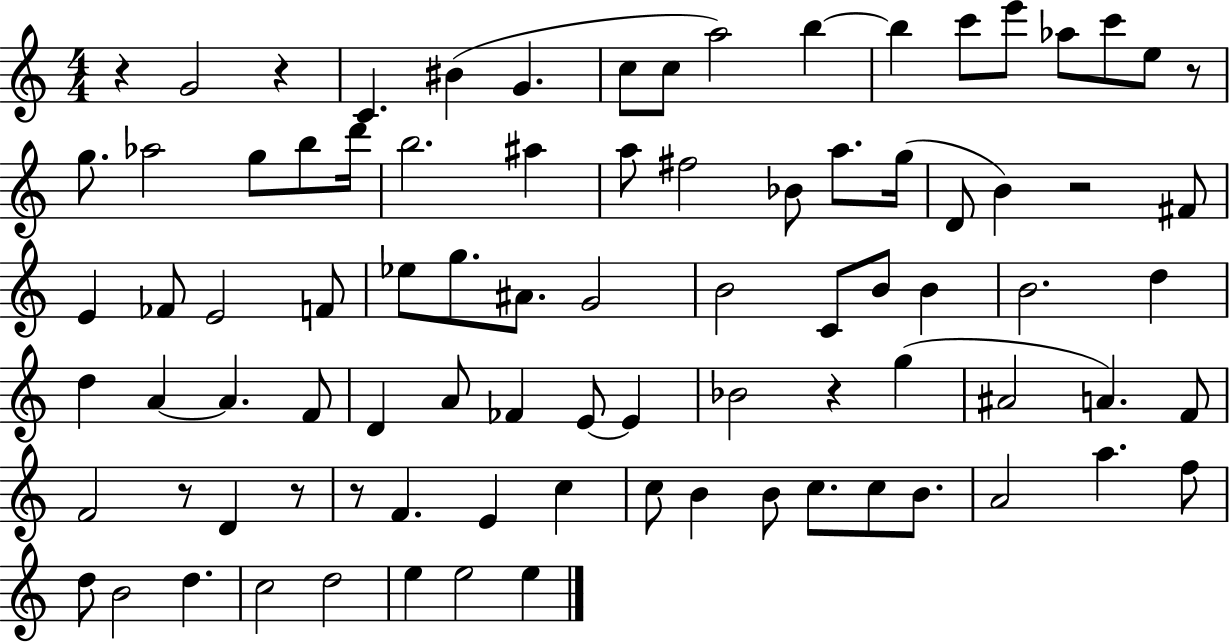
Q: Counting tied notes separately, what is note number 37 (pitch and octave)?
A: G4